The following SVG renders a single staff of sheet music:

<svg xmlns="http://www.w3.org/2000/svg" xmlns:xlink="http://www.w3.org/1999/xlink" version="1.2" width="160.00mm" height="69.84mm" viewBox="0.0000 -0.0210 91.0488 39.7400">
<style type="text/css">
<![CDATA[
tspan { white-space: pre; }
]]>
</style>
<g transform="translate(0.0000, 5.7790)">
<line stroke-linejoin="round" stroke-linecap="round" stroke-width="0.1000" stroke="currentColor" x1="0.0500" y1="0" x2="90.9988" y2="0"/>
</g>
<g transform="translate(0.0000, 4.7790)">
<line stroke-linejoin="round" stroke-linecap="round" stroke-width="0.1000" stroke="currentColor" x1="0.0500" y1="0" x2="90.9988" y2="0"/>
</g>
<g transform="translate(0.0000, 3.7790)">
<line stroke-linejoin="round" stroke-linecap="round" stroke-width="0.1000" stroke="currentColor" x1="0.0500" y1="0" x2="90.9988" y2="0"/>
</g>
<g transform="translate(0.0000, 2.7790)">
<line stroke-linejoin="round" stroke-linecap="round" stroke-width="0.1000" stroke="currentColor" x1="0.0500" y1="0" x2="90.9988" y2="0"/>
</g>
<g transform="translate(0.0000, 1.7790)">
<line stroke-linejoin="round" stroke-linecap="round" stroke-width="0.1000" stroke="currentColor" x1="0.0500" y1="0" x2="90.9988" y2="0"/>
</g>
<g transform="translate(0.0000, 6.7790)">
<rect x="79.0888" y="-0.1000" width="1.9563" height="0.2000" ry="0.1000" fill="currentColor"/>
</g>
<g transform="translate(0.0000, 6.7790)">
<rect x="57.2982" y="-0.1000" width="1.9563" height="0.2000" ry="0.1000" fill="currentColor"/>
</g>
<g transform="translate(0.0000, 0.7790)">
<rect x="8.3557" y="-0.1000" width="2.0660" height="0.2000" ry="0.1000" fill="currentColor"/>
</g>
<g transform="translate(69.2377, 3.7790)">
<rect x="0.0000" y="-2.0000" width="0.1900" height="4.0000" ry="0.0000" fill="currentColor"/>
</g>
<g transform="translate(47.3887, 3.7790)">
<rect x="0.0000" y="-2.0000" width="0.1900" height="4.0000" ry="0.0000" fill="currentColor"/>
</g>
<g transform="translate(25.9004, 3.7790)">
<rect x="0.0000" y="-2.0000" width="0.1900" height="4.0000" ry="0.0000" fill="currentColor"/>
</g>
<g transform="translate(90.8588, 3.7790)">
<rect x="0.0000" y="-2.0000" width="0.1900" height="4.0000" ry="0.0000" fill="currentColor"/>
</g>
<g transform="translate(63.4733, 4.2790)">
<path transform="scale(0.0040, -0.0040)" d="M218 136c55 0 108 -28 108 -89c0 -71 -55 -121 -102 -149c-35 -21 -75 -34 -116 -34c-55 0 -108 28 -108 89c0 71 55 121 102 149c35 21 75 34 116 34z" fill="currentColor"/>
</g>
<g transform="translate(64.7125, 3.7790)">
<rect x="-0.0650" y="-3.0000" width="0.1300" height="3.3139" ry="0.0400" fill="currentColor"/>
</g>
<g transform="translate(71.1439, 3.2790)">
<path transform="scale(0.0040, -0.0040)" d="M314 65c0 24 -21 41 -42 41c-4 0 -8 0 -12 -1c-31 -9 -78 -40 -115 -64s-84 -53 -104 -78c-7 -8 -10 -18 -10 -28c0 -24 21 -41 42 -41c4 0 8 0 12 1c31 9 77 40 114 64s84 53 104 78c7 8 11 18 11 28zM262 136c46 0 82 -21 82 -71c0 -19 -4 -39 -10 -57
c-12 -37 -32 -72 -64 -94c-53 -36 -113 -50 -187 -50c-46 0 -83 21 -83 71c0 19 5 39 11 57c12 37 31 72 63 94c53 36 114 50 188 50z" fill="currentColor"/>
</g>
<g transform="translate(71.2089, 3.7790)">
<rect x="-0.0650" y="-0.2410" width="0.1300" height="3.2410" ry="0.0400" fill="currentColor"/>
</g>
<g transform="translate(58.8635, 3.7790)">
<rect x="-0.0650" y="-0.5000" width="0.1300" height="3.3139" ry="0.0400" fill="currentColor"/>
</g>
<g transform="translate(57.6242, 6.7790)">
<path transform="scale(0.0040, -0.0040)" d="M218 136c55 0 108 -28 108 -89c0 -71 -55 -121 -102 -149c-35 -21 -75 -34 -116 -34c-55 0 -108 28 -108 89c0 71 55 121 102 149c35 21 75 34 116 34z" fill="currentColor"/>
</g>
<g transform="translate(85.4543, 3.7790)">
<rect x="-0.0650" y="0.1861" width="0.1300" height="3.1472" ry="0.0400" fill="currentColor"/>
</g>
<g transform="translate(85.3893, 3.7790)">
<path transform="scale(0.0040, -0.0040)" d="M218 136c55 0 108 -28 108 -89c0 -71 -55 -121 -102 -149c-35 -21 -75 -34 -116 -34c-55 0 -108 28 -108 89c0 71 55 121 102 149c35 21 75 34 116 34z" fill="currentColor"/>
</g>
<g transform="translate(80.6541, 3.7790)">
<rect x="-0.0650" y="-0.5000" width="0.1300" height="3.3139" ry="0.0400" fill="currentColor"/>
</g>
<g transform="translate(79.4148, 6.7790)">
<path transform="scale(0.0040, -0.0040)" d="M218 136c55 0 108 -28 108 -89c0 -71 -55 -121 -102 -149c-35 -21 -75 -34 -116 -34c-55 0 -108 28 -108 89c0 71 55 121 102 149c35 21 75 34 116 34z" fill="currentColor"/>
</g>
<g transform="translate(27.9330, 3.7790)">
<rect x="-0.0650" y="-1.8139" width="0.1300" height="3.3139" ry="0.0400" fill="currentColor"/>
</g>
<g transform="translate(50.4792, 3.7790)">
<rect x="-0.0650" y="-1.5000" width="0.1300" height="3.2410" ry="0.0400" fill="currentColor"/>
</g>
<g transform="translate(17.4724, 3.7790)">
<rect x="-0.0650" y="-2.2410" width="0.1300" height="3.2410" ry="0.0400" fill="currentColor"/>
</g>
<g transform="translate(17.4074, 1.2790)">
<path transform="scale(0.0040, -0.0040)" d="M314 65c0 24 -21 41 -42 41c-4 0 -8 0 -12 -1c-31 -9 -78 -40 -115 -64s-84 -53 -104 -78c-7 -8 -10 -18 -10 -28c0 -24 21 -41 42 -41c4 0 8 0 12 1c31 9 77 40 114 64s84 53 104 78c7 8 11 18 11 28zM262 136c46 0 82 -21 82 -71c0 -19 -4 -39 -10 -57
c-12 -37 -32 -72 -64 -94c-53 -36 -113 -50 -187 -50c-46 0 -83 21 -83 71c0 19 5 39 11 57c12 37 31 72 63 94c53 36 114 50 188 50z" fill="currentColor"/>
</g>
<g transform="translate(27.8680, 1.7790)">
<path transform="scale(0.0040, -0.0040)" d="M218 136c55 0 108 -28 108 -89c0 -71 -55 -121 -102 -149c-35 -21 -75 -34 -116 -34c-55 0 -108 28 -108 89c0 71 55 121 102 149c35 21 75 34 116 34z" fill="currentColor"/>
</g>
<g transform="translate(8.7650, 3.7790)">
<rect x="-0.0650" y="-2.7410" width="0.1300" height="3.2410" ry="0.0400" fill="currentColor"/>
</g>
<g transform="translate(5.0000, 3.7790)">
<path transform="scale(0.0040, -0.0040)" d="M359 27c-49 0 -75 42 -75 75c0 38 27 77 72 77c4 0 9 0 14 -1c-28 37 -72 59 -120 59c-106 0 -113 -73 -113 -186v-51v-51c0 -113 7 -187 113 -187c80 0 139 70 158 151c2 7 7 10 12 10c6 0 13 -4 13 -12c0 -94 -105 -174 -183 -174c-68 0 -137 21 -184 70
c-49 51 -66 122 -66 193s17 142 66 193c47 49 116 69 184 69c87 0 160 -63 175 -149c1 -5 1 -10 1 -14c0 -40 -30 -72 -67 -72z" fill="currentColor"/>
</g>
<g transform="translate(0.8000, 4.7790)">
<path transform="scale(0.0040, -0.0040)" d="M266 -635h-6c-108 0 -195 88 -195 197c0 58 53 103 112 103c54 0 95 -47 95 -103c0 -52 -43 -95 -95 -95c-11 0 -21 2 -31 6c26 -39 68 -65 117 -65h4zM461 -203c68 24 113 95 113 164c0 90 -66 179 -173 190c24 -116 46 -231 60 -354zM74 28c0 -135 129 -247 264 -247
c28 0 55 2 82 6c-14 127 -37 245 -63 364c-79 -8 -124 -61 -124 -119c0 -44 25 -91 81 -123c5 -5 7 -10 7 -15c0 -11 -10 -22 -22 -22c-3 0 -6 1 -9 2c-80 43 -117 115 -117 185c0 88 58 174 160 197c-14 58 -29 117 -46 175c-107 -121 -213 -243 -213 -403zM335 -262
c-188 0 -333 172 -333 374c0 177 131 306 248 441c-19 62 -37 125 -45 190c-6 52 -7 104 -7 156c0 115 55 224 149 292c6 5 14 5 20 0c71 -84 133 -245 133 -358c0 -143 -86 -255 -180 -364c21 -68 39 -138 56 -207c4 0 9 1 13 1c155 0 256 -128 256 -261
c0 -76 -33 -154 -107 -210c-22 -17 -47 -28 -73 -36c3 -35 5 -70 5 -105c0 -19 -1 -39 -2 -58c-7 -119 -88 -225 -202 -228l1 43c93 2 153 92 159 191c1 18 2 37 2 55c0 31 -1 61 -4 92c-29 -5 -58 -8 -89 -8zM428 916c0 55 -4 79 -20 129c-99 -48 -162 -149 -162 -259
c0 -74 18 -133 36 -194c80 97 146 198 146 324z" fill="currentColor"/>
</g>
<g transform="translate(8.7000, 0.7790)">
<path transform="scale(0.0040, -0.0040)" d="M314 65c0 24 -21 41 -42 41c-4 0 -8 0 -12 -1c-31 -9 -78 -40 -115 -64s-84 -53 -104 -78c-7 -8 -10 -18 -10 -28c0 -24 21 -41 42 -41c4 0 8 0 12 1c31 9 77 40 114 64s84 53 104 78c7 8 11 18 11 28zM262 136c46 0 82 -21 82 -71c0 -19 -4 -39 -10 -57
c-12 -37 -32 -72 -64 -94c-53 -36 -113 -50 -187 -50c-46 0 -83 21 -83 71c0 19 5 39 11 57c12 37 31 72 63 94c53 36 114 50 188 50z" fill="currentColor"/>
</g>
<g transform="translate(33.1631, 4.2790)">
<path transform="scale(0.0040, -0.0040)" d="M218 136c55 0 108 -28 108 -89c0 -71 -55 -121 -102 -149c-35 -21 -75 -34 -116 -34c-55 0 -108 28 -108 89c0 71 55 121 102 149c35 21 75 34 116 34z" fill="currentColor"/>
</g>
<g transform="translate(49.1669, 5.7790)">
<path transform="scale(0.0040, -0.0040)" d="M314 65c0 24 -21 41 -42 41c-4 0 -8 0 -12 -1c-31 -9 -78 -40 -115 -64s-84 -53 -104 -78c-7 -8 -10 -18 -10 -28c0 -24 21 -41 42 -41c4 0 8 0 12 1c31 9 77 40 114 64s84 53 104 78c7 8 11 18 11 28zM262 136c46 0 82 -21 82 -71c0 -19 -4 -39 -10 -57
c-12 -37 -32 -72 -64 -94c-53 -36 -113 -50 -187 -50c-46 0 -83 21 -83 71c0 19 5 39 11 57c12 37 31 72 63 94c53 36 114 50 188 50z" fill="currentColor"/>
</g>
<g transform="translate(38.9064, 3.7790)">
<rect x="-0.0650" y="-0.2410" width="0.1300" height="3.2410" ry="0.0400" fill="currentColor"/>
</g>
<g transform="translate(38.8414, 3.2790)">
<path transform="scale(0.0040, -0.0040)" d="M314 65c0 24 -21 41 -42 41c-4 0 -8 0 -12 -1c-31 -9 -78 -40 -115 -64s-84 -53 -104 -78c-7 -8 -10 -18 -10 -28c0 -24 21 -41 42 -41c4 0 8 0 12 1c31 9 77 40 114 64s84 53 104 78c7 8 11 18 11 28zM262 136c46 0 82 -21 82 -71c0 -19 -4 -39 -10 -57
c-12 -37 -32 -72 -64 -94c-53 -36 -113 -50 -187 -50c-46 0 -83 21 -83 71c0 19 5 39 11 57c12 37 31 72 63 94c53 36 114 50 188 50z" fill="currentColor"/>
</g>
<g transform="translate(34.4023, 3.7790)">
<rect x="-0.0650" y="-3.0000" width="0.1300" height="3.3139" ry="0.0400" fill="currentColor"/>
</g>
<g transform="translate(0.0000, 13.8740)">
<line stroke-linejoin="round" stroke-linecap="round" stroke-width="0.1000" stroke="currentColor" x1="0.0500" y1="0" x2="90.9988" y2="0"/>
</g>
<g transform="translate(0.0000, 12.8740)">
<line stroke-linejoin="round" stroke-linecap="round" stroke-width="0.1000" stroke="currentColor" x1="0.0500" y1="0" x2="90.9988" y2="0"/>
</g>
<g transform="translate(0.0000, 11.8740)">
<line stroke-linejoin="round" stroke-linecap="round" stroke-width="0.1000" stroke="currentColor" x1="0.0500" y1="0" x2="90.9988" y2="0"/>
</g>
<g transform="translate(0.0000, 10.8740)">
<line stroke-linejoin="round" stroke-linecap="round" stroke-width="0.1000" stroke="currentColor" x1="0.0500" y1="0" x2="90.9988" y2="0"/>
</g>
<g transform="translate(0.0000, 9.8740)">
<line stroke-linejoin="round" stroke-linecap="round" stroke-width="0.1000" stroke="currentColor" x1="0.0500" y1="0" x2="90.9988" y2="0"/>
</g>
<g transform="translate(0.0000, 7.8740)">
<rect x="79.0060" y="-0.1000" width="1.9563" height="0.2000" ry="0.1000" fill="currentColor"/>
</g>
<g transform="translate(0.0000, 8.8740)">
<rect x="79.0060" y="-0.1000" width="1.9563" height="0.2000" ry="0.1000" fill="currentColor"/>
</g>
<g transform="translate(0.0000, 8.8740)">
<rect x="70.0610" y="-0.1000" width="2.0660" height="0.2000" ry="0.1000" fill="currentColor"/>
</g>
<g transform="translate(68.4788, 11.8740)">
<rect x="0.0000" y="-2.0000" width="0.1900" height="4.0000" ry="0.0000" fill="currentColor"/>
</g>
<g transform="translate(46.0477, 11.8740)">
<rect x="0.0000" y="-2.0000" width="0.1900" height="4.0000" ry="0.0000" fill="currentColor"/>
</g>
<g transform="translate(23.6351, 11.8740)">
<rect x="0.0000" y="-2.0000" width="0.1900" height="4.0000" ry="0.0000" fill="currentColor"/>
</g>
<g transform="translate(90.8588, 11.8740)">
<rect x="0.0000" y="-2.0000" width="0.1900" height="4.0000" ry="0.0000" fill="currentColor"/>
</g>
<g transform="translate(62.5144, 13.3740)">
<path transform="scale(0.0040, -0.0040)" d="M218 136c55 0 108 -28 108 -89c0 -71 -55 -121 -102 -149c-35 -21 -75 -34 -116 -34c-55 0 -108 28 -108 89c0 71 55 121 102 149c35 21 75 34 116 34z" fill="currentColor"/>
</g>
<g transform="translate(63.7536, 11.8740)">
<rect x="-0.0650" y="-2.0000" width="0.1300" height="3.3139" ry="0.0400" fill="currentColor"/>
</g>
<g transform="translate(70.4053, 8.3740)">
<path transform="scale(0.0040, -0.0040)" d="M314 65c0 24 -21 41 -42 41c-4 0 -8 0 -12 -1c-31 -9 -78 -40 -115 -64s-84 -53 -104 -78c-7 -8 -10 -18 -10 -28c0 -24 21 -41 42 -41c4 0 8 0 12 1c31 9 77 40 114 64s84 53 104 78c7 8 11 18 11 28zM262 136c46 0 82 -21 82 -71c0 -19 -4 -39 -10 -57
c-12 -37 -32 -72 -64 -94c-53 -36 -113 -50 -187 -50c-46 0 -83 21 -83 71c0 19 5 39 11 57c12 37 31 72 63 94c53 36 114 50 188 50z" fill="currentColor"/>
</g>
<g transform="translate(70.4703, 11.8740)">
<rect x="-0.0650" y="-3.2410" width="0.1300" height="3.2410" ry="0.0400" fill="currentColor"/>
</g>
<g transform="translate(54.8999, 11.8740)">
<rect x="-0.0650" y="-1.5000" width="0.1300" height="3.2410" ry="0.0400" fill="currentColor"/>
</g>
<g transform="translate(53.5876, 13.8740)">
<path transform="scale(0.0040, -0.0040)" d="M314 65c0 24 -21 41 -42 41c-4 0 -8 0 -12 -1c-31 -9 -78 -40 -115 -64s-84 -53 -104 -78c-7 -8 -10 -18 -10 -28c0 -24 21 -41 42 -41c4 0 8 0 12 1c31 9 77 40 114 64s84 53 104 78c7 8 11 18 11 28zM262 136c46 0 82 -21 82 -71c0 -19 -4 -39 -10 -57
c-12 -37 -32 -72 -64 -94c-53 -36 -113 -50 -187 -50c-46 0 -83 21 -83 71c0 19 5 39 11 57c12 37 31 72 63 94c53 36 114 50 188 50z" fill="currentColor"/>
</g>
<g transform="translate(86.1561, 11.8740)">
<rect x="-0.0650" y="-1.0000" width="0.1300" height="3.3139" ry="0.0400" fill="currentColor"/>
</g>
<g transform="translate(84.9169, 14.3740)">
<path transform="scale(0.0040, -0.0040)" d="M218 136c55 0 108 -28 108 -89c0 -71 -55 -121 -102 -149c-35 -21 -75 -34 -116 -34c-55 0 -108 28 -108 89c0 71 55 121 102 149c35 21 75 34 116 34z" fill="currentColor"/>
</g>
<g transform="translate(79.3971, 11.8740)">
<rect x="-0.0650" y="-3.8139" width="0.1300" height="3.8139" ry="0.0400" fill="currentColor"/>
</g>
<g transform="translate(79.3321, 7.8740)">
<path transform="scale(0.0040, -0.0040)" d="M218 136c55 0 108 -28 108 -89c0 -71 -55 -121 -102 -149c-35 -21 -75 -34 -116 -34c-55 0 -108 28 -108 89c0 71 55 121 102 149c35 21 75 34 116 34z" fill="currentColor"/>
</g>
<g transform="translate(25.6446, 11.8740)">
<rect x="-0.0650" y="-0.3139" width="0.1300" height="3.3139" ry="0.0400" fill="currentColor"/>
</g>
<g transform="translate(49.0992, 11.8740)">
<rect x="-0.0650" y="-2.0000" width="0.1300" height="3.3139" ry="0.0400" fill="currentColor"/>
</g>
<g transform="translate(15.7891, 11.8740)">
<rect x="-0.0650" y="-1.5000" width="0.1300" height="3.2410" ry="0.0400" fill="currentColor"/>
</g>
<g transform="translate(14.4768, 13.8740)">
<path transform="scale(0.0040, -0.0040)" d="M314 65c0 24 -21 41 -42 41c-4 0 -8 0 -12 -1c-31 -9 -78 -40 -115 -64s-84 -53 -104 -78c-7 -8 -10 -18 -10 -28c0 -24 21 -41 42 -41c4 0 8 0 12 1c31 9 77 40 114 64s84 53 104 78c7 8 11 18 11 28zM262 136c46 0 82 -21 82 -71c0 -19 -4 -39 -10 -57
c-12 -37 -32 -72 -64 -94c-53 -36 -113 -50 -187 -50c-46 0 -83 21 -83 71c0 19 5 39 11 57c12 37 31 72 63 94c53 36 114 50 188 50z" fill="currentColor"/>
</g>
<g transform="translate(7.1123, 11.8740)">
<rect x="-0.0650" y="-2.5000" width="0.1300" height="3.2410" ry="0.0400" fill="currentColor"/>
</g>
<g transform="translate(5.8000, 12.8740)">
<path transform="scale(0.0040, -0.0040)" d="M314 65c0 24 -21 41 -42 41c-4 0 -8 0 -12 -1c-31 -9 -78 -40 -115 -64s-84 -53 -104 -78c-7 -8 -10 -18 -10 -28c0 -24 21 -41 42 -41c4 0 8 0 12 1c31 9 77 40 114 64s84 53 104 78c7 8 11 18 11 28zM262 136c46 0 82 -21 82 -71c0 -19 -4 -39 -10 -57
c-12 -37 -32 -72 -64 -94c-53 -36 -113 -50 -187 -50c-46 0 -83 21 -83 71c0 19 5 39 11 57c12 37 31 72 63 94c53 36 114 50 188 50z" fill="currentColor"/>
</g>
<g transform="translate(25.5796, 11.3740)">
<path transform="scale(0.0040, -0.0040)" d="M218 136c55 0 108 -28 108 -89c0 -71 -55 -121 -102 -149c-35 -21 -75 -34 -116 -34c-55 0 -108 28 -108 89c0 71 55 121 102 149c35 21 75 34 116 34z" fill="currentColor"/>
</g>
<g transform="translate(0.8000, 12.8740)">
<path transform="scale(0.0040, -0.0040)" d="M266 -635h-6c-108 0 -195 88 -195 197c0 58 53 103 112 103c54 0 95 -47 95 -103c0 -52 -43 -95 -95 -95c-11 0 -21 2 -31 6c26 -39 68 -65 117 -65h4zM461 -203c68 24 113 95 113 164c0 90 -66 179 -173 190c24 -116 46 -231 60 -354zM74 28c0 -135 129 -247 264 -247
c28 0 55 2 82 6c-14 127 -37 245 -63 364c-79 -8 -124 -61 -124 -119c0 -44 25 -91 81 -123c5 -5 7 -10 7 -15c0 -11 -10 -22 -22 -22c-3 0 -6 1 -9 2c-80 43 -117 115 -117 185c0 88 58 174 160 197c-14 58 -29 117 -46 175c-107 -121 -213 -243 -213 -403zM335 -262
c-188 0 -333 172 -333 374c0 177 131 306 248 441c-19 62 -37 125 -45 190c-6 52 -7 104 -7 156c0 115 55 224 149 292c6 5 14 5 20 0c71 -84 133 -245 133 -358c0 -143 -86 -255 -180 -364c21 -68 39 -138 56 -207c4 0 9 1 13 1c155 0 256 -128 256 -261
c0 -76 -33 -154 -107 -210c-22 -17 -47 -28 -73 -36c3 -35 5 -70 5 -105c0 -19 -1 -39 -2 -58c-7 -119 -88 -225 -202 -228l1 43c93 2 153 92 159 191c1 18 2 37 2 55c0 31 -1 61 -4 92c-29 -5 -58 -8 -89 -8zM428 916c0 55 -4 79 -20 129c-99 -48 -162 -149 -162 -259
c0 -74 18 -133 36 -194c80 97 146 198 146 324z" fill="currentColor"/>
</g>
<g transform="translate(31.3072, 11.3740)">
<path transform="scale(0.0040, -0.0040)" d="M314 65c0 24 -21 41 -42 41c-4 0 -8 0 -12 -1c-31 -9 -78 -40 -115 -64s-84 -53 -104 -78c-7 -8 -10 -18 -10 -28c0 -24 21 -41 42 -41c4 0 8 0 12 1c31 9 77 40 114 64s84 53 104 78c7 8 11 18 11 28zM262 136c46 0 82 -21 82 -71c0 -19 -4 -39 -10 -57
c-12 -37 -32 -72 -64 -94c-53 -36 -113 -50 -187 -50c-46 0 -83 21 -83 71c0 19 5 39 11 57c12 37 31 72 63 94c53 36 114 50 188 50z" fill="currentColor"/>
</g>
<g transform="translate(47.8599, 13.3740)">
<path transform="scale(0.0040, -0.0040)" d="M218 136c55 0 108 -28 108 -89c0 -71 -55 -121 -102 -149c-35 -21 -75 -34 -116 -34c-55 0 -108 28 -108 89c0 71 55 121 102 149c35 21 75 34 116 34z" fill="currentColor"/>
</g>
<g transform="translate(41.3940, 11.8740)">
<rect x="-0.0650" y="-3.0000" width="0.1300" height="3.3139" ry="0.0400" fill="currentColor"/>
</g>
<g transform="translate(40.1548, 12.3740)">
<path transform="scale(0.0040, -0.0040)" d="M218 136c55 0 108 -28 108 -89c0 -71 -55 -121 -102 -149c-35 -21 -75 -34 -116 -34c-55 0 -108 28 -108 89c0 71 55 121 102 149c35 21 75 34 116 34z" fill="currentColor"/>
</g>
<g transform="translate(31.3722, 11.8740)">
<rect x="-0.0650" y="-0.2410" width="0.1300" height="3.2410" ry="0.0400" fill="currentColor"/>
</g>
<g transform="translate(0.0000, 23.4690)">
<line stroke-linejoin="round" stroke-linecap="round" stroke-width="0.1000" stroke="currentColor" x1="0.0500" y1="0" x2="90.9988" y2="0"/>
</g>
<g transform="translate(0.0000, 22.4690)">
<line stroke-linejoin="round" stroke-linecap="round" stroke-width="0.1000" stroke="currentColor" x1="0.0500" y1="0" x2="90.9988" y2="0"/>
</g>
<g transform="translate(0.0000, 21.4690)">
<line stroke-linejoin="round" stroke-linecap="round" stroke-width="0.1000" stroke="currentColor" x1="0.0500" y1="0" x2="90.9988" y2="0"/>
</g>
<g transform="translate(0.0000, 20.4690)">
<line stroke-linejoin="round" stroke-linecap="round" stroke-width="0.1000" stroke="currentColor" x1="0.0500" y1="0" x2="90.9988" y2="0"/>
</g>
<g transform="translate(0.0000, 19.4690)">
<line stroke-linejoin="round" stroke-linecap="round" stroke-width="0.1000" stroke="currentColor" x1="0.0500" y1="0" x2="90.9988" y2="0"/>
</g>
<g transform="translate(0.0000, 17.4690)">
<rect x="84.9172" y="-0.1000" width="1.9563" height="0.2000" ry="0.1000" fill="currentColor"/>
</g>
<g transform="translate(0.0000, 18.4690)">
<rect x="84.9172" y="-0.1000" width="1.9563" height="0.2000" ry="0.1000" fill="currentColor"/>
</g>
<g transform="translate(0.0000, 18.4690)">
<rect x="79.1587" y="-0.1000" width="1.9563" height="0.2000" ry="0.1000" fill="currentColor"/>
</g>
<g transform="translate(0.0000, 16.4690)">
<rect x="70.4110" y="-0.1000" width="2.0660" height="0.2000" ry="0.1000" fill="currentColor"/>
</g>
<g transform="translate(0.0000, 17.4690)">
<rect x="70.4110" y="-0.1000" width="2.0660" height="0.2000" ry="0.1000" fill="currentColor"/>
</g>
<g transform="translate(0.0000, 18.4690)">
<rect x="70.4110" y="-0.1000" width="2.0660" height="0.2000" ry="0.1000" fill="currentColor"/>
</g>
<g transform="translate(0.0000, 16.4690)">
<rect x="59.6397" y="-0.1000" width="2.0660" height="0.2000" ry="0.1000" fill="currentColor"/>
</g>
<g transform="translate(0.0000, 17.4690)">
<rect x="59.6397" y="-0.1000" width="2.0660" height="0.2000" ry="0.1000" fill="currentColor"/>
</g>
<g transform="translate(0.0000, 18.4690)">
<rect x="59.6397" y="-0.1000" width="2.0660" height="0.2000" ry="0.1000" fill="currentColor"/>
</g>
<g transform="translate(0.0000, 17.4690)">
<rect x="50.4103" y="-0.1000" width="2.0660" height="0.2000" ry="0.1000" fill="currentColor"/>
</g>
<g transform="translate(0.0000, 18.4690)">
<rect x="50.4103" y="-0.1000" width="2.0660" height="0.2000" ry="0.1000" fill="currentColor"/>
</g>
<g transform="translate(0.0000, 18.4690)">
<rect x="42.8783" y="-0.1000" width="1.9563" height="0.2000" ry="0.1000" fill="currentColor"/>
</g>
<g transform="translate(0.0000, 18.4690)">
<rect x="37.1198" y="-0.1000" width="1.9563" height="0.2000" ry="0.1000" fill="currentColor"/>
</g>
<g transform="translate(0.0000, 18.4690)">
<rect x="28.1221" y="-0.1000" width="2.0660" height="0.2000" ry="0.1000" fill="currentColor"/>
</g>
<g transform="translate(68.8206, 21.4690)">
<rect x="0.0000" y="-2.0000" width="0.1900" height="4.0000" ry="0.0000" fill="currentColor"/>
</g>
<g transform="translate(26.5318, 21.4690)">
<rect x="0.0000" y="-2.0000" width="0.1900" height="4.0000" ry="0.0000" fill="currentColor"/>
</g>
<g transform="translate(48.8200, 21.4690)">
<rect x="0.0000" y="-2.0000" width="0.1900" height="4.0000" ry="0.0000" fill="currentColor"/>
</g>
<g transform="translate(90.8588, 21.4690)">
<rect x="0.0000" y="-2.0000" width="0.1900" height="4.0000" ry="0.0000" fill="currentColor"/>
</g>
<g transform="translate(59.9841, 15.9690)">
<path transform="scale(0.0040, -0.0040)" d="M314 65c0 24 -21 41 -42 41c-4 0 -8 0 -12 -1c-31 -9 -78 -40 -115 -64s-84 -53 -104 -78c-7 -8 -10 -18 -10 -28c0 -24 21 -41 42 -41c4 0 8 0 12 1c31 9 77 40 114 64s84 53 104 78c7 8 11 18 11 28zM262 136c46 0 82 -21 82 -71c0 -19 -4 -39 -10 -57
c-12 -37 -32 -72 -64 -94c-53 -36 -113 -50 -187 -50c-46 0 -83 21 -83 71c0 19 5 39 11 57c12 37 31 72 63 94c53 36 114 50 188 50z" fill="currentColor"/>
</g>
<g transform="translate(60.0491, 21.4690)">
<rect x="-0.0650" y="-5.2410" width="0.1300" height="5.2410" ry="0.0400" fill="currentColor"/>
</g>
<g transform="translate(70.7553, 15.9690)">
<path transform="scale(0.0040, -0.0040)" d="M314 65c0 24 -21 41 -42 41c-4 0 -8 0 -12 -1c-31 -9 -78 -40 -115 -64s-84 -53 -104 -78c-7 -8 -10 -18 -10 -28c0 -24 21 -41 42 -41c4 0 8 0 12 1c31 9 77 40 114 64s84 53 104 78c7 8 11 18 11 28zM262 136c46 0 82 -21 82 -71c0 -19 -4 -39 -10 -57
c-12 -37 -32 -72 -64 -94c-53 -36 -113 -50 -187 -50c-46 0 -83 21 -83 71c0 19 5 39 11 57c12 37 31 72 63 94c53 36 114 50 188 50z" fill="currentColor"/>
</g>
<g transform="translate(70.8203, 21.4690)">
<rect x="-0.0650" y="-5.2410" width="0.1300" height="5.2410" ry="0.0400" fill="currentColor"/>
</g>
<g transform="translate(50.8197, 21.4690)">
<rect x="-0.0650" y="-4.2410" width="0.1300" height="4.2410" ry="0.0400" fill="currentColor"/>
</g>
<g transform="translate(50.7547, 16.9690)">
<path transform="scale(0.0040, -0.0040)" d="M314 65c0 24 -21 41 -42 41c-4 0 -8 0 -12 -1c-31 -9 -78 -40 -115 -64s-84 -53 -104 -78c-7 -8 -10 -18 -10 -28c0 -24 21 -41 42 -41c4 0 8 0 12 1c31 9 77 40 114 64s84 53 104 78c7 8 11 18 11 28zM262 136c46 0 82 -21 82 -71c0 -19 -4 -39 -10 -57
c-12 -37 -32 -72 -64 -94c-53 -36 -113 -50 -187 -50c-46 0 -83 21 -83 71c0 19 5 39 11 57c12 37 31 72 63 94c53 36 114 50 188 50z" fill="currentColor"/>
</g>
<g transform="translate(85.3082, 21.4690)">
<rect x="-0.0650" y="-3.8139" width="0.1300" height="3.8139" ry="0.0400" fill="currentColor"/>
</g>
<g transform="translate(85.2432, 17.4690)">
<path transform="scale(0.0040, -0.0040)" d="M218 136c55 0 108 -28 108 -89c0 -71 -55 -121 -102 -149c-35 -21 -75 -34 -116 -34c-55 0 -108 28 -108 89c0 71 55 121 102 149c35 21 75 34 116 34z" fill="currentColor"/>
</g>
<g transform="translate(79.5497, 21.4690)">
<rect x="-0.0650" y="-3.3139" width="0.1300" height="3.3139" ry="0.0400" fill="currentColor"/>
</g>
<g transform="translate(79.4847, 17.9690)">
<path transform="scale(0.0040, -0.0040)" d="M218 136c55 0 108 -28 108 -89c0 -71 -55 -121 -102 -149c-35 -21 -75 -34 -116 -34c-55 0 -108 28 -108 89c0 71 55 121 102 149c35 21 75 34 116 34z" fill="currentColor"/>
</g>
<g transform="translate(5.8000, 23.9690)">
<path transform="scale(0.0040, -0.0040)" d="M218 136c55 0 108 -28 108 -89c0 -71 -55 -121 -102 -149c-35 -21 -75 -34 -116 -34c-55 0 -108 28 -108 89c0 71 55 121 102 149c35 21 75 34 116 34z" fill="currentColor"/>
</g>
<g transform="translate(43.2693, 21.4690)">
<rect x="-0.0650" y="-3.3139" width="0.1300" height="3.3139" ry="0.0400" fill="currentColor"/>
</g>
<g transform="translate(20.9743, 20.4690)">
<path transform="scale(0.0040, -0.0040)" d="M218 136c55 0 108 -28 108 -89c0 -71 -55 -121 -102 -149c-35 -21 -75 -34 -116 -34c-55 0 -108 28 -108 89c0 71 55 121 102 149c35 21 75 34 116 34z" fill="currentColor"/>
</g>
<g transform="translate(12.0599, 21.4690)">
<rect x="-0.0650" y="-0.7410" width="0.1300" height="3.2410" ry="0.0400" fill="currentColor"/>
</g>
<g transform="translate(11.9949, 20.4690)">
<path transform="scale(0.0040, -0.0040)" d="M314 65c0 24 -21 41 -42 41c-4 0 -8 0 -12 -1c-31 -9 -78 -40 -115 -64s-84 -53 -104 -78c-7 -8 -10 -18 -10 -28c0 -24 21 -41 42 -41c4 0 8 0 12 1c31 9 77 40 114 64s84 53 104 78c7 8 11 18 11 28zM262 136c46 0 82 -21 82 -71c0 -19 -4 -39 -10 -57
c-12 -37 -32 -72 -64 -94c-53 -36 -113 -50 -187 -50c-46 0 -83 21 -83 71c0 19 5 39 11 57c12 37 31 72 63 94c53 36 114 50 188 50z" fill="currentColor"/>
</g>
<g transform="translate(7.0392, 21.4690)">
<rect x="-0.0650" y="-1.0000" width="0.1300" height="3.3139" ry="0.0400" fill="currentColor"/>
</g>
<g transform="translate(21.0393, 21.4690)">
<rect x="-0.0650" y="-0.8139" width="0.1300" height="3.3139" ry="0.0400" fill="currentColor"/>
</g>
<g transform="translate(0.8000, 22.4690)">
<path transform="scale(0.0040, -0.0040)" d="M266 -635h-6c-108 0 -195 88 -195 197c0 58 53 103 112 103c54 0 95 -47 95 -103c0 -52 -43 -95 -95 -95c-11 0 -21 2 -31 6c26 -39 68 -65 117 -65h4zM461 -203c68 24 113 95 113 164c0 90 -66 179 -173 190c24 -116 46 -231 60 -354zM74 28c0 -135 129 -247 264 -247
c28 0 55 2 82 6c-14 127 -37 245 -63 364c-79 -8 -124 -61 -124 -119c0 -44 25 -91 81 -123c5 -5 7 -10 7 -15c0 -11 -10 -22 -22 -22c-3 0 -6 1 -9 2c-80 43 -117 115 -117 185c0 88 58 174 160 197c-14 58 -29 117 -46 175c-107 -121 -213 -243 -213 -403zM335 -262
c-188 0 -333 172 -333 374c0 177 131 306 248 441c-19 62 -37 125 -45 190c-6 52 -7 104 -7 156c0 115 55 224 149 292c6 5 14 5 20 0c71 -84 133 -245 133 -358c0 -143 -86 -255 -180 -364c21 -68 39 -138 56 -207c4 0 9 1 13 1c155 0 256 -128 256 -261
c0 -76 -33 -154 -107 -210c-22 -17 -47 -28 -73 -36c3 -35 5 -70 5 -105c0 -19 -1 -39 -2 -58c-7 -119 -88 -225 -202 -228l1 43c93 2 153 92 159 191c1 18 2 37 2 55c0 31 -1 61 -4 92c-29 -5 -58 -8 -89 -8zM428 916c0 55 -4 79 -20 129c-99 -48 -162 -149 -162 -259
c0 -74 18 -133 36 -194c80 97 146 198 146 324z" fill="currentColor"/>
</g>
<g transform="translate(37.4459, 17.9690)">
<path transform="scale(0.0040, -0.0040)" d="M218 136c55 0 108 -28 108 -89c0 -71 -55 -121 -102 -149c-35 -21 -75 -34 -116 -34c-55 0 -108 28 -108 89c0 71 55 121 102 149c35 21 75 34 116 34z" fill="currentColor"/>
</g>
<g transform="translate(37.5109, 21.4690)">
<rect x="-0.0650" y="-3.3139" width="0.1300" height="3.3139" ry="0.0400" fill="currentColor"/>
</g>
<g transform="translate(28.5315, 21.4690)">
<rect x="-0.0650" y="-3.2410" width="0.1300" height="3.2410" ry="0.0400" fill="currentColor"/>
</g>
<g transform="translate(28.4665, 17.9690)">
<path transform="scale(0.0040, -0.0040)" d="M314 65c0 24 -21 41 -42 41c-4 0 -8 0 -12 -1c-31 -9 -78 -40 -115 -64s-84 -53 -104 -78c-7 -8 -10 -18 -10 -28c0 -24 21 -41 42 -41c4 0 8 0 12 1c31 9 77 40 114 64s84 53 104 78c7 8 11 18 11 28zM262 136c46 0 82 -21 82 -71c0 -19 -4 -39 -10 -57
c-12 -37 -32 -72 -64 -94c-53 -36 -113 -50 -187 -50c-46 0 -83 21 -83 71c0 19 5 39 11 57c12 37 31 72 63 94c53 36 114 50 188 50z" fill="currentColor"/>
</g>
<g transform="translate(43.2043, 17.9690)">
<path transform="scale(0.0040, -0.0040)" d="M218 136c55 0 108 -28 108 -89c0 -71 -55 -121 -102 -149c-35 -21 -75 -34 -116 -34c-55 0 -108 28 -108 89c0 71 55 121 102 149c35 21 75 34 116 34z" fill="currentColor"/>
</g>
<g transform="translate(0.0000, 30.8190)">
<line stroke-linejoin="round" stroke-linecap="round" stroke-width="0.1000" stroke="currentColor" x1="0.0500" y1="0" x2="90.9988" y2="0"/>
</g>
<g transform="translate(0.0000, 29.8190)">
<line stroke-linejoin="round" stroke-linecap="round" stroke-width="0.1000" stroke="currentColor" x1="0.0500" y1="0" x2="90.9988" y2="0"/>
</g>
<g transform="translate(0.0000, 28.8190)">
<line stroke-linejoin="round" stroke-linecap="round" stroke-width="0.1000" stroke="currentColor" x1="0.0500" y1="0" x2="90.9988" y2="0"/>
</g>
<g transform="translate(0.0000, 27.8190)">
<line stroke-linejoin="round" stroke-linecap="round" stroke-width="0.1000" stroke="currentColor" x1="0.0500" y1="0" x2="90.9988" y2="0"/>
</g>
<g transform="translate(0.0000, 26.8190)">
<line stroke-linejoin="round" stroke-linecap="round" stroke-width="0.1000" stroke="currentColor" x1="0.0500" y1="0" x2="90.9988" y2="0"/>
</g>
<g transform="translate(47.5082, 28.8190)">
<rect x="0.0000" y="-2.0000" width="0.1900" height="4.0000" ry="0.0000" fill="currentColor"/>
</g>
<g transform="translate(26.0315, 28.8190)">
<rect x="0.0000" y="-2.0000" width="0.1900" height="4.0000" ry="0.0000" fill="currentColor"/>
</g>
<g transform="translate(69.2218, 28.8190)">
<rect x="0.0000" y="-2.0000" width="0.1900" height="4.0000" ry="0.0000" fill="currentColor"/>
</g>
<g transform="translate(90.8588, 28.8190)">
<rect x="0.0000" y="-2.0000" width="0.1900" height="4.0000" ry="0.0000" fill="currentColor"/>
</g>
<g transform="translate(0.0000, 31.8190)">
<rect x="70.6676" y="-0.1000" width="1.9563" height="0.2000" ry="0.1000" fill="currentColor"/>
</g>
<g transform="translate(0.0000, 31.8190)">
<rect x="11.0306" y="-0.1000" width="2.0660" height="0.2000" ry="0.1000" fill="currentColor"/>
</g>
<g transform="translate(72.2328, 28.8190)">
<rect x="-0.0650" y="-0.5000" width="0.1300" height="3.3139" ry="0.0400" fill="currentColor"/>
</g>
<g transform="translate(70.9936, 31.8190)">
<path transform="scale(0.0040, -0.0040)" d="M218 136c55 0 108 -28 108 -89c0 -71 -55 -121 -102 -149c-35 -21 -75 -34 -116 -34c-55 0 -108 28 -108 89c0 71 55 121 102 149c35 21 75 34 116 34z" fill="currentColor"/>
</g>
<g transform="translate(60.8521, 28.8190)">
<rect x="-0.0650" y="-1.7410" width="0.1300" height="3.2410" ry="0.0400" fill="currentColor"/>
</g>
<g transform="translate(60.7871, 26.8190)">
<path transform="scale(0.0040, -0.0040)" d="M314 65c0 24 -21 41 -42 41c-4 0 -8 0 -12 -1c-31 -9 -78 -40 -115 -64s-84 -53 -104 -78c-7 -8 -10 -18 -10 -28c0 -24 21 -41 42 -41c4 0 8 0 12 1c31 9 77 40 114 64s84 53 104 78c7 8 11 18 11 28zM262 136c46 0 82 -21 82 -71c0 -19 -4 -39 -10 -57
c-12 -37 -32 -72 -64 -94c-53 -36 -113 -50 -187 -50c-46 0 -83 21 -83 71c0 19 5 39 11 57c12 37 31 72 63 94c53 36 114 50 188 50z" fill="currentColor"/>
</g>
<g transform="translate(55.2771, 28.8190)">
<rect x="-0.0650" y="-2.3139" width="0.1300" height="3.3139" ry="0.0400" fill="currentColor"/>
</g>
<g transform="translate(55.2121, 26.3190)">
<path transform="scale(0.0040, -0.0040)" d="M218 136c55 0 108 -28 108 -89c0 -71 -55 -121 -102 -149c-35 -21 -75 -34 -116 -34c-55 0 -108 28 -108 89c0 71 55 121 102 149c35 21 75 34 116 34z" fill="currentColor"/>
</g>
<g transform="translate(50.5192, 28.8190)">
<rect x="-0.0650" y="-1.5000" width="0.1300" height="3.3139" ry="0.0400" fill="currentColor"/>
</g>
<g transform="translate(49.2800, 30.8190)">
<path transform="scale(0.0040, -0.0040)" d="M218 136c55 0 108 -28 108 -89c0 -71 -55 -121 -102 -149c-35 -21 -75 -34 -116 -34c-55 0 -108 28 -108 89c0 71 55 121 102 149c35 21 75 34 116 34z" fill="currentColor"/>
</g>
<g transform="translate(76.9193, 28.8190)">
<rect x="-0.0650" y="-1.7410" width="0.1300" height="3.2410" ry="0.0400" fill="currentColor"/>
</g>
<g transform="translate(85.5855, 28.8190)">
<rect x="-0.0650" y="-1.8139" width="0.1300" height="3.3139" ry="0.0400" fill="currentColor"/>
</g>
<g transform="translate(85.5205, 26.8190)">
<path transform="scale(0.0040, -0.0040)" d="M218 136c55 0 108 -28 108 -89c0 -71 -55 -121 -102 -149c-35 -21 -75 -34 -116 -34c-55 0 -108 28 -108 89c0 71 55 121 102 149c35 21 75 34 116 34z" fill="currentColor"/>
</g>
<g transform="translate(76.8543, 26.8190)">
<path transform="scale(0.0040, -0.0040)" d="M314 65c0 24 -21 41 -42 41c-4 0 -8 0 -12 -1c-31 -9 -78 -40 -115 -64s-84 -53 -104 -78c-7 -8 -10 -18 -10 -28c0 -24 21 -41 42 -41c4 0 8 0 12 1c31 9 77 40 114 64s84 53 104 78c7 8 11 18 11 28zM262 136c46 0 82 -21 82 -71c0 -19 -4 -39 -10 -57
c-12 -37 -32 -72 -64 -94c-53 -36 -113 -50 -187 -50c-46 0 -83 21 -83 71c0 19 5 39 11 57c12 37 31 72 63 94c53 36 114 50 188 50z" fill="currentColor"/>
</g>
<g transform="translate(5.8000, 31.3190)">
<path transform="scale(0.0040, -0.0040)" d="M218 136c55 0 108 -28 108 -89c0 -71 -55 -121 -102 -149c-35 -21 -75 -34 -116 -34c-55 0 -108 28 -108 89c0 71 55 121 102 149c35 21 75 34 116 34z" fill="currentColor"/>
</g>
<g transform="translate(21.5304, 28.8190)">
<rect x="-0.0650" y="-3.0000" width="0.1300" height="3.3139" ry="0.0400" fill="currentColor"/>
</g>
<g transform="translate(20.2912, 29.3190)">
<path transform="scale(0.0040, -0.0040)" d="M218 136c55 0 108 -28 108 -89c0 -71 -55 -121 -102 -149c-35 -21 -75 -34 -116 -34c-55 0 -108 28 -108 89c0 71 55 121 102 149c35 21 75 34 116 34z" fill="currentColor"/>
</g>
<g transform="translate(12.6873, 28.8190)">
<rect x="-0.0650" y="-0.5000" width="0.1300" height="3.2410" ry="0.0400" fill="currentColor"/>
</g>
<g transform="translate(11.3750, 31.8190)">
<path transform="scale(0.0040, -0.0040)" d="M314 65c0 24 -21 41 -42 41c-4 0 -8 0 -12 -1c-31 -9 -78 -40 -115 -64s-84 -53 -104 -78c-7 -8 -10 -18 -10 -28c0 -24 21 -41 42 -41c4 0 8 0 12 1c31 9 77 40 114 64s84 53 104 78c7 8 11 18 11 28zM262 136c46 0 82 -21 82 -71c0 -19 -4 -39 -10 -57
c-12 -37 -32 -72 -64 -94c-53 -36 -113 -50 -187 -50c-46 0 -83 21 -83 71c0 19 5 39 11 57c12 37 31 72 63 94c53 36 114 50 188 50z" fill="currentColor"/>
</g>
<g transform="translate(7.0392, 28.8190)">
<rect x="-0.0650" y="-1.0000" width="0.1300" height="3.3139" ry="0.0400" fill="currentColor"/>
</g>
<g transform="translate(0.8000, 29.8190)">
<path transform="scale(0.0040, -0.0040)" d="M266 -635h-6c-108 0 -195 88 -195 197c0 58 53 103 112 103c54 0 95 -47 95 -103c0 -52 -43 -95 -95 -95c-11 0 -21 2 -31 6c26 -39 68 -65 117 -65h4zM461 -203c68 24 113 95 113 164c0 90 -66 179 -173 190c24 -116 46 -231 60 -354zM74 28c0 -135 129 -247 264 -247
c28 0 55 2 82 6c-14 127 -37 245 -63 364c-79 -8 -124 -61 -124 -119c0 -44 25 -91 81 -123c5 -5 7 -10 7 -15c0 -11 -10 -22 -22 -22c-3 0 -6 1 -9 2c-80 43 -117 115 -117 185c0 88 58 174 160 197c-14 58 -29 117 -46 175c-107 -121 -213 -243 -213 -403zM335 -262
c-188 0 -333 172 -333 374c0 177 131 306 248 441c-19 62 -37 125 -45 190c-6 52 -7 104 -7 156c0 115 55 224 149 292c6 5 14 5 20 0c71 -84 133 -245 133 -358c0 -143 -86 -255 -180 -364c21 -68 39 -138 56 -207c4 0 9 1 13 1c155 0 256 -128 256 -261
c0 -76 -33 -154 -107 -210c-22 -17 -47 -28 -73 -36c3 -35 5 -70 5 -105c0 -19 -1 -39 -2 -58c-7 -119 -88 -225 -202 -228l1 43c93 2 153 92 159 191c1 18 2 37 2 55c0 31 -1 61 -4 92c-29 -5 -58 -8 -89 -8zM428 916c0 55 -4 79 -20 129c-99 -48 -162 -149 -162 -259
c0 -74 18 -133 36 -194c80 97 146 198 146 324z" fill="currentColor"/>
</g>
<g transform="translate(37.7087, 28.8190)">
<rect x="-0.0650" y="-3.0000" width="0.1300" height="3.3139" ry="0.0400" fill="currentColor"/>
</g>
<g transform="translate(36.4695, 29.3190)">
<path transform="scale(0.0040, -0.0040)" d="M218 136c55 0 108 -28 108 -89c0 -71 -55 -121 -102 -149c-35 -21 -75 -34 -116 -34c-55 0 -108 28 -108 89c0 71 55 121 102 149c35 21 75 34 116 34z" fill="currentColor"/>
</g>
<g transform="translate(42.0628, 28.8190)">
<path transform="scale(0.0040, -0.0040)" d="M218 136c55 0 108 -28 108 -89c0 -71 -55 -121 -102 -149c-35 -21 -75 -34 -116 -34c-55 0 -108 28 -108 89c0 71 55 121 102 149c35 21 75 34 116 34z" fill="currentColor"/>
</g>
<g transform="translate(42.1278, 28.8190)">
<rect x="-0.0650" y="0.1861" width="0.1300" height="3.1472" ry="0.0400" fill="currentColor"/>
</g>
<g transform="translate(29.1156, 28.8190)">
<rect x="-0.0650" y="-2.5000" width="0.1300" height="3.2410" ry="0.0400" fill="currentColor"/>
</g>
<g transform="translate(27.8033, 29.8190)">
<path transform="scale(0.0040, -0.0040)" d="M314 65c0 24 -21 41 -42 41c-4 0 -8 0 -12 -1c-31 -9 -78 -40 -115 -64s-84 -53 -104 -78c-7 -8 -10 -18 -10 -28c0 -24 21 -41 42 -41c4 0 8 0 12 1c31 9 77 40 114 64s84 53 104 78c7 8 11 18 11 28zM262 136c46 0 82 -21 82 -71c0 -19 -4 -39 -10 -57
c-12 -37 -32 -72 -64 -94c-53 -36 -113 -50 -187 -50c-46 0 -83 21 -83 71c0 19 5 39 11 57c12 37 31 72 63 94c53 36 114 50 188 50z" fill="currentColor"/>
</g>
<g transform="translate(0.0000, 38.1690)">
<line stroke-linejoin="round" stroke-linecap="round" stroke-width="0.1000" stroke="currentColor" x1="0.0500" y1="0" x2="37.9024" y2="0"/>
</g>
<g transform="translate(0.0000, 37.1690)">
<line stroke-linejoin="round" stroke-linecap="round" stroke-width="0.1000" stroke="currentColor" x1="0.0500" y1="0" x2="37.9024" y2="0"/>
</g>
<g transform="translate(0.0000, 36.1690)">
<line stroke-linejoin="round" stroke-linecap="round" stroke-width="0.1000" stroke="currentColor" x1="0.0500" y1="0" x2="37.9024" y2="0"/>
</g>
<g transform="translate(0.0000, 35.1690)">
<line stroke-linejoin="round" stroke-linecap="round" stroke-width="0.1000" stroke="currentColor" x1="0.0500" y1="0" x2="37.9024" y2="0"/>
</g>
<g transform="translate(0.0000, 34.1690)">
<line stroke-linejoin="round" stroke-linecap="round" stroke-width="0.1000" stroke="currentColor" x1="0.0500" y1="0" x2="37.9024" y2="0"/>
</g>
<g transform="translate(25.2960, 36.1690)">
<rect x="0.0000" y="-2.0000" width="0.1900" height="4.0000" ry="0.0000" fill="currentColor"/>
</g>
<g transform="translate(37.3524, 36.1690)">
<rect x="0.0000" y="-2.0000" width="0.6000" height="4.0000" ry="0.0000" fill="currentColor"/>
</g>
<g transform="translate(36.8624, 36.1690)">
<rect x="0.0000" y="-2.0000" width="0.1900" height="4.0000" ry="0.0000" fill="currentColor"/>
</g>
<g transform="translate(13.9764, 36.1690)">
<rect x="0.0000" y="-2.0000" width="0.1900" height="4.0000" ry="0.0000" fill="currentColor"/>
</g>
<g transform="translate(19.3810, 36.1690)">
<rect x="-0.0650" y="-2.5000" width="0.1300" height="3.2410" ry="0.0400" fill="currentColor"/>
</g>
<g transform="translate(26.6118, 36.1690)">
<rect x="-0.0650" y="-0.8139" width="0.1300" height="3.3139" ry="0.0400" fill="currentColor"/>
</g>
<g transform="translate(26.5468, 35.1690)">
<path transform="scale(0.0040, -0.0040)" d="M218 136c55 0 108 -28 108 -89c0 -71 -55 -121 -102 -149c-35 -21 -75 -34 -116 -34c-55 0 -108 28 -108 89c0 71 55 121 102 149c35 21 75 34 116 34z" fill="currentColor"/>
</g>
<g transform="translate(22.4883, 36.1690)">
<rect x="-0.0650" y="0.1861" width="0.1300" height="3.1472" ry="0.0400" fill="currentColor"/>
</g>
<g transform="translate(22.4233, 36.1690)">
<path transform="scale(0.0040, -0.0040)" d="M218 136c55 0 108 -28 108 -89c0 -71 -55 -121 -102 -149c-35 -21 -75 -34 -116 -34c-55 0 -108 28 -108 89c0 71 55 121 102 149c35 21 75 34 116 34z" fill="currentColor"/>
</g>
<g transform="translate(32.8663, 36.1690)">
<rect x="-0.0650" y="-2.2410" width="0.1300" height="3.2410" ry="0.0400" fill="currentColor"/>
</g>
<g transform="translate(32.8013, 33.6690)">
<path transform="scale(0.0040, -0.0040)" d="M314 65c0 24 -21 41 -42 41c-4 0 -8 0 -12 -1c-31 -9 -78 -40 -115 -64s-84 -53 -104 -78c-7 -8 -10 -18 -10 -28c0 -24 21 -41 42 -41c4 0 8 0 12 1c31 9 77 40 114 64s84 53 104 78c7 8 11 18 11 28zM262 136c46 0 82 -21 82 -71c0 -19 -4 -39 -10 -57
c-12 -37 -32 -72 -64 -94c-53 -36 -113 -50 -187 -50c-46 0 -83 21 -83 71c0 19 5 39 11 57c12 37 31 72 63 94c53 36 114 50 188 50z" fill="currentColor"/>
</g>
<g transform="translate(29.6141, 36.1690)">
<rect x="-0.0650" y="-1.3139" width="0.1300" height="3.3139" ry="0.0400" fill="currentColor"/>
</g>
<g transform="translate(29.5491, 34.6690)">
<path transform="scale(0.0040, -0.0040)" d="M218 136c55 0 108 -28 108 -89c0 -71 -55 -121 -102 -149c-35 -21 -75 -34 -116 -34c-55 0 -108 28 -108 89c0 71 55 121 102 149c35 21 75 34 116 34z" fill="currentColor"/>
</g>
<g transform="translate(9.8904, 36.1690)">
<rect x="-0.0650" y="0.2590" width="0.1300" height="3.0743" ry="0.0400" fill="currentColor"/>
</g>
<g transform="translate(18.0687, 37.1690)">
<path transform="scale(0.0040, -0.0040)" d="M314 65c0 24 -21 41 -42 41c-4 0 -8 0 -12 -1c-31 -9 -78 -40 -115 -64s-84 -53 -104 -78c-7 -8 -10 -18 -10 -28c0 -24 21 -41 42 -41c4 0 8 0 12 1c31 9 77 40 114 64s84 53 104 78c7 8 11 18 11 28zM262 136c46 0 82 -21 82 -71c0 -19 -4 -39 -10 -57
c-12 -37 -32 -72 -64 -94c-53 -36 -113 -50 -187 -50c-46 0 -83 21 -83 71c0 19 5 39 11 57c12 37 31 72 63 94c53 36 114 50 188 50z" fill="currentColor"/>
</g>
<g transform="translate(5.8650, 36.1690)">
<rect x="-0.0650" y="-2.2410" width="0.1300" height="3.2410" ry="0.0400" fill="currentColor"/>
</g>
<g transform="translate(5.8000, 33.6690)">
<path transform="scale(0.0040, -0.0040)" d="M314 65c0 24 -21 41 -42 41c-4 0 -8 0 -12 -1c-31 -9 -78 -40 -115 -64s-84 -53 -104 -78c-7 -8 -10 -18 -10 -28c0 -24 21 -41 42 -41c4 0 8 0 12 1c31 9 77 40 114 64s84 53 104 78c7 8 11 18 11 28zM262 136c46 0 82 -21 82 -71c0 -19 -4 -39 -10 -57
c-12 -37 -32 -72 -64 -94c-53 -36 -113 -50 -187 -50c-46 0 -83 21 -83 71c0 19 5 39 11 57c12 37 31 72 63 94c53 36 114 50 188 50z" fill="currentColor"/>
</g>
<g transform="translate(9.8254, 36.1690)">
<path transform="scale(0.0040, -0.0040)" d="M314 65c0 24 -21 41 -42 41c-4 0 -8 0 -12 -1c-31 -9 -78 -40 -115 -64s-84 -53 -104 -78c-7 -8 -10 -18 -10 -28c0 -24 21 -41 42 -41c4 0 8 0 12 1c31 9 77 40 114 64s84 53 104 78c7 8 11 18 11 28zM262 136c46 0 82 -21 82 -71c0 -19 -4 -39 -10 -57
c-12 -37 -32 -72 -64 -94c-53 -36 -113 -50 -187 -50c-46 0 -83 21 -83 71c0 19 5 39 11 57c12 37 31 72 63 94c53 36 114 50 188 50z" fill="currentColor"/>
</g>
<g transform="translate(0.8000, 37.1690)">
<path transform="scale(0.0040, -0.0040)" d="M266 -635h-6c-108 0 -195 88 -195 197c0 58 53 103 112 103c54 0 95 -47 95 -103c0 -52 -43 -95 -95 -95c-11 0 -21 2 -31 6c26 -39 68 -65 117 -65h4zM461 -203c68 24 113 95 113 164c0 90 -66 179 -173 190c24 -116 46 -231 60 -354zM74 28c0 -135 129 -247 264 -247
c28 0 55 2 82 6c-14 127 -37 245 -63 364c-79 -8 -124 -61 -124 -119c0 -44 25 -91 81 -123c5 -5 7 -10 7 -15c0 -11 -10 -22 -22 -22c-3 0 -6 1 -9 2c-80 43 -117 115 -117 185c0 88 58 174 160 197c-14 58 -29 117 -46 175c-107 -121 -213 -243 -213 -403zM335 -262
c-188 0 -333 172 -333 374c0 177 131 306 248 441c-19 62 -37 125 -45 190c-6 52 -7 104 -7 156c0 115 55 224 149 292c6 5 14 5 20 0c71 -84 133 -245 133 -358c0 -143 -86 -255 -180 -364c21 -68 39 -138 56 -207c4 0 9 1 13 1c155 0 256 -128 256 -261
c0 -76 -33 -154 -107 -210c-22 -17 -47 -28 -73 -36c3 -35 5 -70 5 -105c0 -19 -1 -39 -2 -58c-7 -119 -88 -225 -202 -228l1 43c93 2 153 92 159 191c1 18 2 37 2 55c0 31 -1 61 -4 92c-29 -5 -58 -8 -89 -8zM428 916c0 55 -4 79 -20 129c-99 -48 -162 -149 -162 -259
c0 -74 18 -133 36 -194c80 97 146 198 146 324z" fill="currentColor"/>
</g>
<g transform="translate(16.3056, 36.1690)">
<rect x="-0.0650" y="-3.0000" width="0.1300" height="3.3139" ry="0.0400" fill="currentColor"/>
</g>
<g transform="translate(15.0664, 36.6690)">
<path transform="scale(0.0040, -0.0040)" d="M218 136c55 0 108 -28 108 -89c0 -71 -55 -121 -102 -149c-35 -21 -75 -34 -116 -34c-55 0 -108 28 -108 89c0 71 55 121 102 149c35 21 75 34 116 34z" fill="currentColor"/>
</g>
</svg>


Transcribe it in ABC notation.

X:1
T:
M:C
L:1/8
K:C
a4 g4 | f2 A2 c4 | E4 C2 A2 | c4 C2 B2 |
G4 E4 | c2 c4 A2 | F2 E4 F2 | b4 c'2 D2 |
D2 d4 d2 | b4 b2 b2 | d'4 f'4 | f'4 b2 c'2 |
D2 C4 A2 | G4 A2 B2 | E2 g2 f4 | C2 f4 f2 |
g4 B4 | A2 G4 B2 | d2 e2 g4 |]